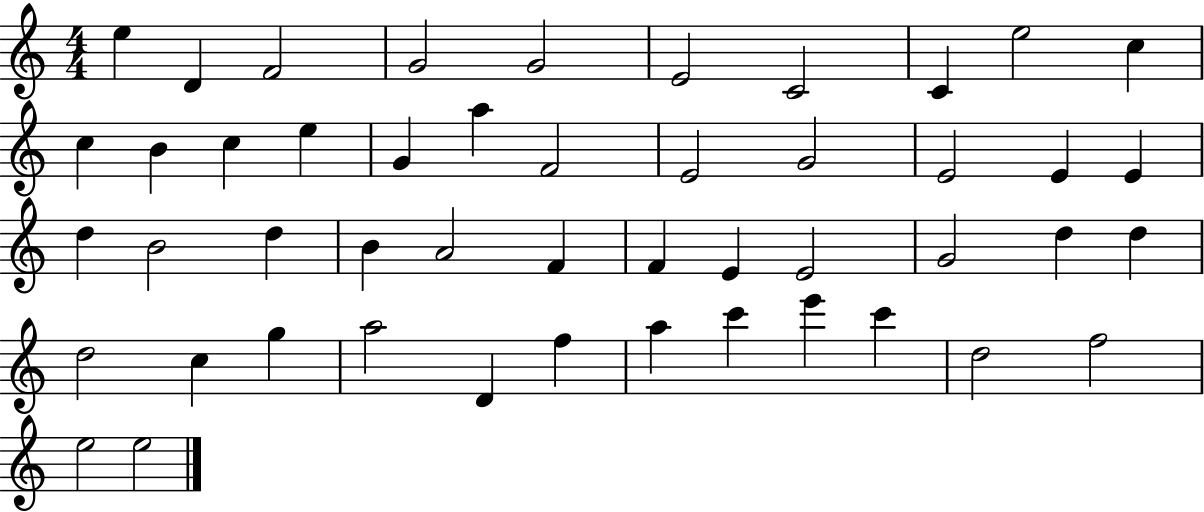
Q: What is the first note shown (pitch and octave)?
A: E5